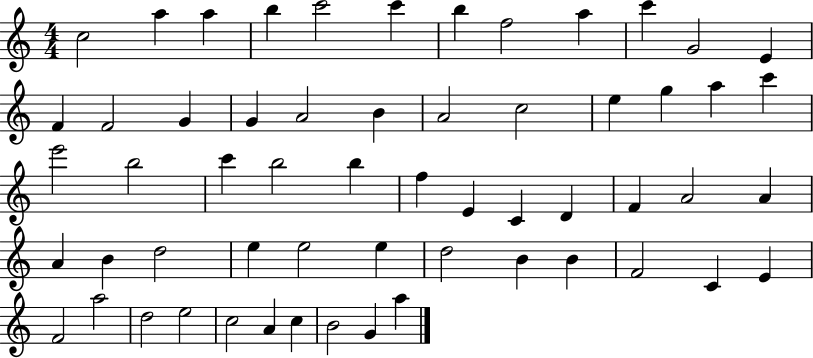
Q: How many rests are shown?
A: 0